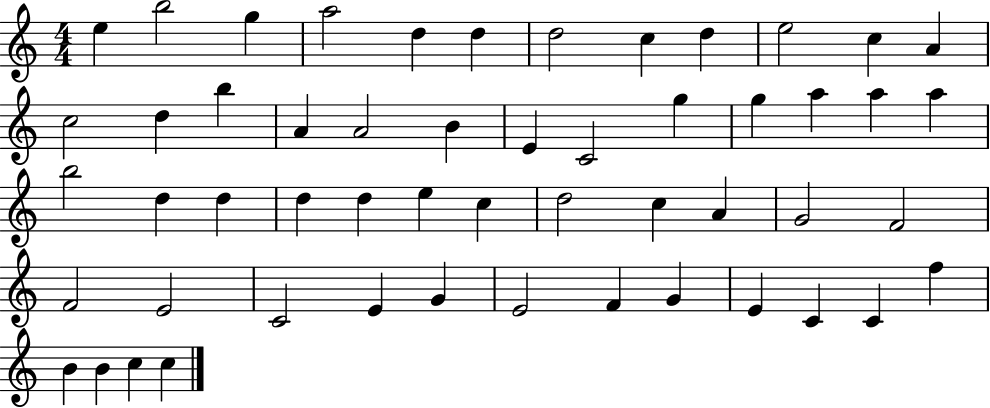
E5/q B5/h G5/q A5/h D5/q D5/q D5/h C5/q D5/q E5/h C5/q A4/q C5/h D5/q B5/q A4/q A4/h B4/q E4/q C4/h G5/q G5/q A5/q A5/q A5/q B5/h D5/q D5/q D5/q D5/q E5/q C5/q D5/h C5/q A4/q G4/h F4/h F4/h E4/h C4/h E4/q G4/q E4/h F4/q G4/q E4/q C4/q C4/q F5/q B4/q B4/q C5/q C5/q